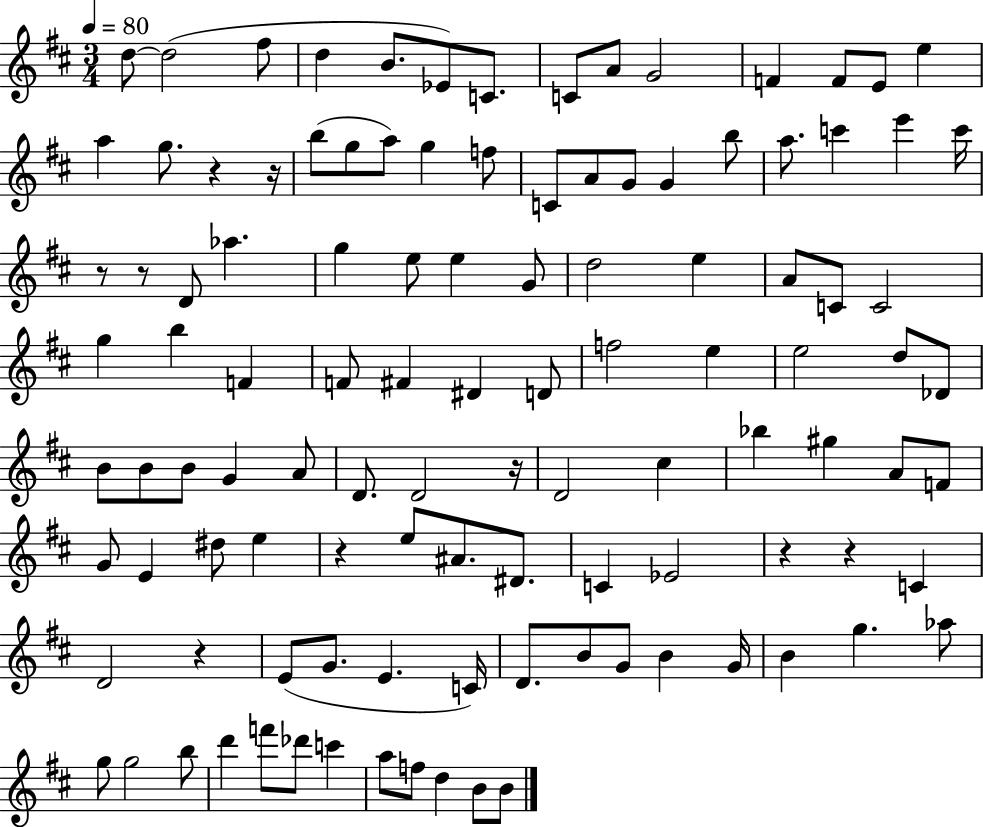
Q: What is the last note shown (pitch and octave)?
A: B4